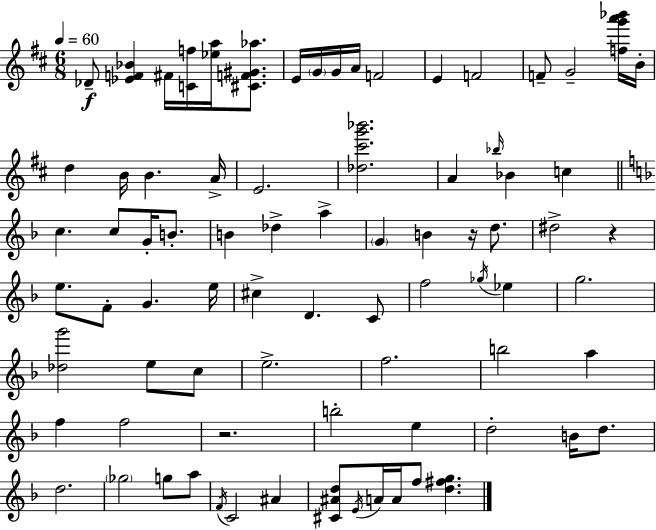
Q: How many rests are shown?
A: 3